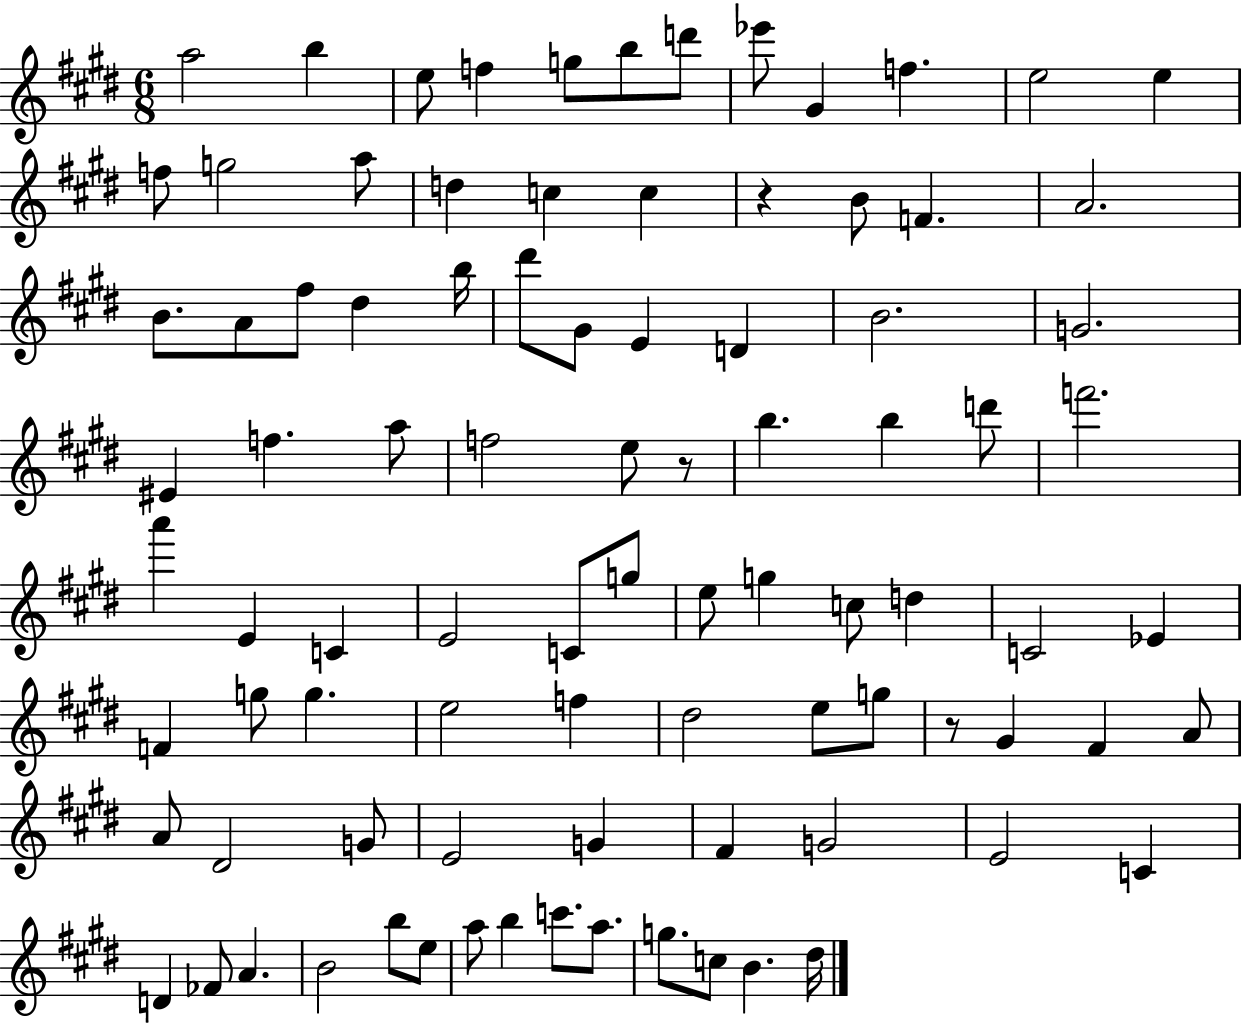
{
  \clef treble
  \numericTimeSignature
  \time 6/8
  \key e \major
  a''2 b''4 | e''8 f''4 g''8 b''8 d'''8 | ees'''8 gis'4 f''4. | e''2 e''4 | \break f''8 g''2 a''8 | d''4 c''4 c''4 | r4 b'8 f'4. | a'2. | \break b'8. a'8 fis''8 dis''4 b''16 | dis'''8 gis'8 e'4 d'4 | b'2. | g'2. | \break eis'4 f''4. a''8 | f''2 e''8 r8 | b''4. b''4 d'''8 | f'''2. | \break a'''4 e'4 c'4 | e'2 c'8 g''8 | e''8 g''4 c''8 d''4 | c'2 ees'4 | \break f'4 g''8 g''4. | e''2 f''4 | dis''2 e''8 g''8 | r8 gis'4 fis'4 a'8 | \break a'8 dis'2 g'8 | e'2 g'4 | fis'4 g'2 | e'2 c'4 | \break d'4 fes'8 a'4. | b'2 b''8 e''8 | a''8 b''4 c'''8. a''8. | g''8. c''8 b'4. dis''16 | \break \bar "|."
}